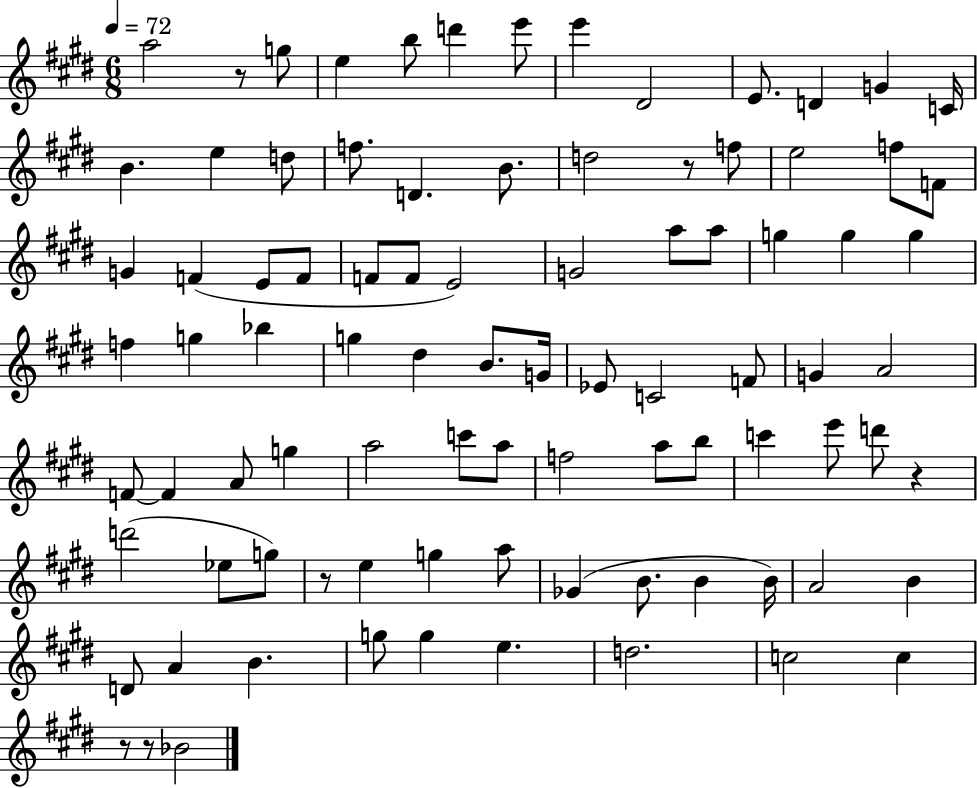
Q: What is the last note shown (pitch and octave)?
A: Bb4